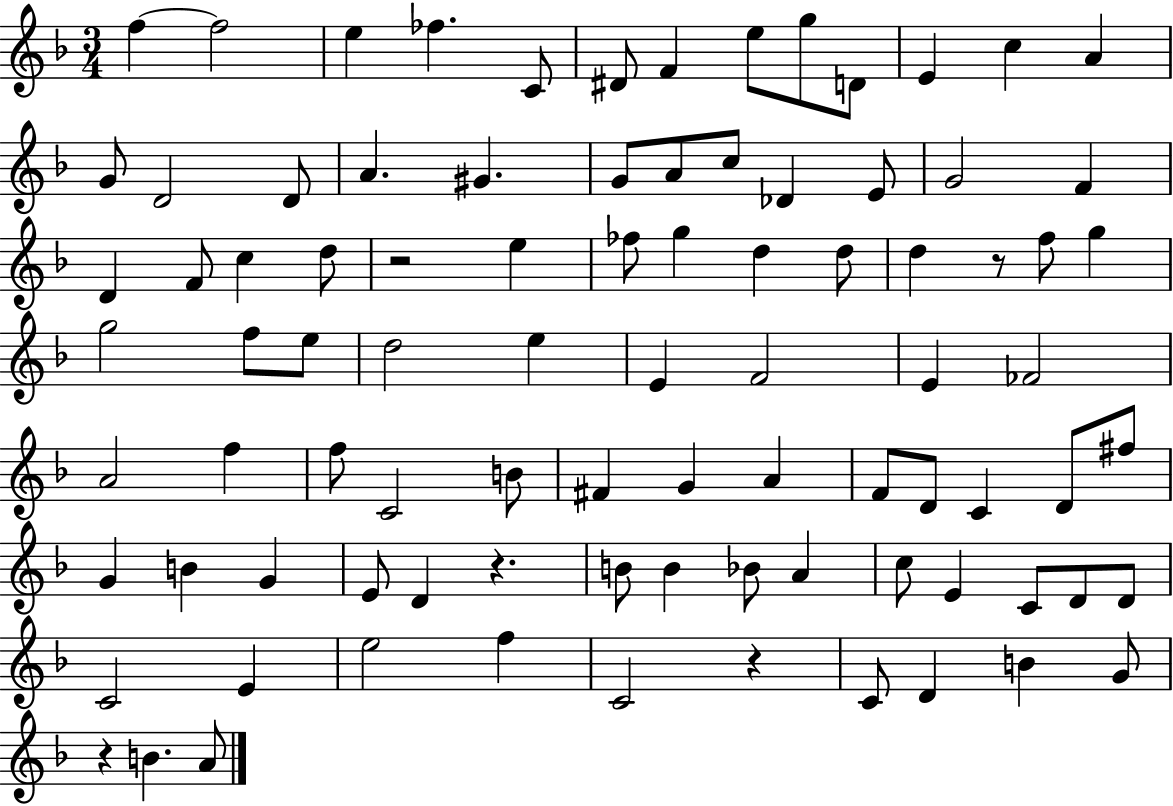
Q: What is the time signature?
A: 3/4